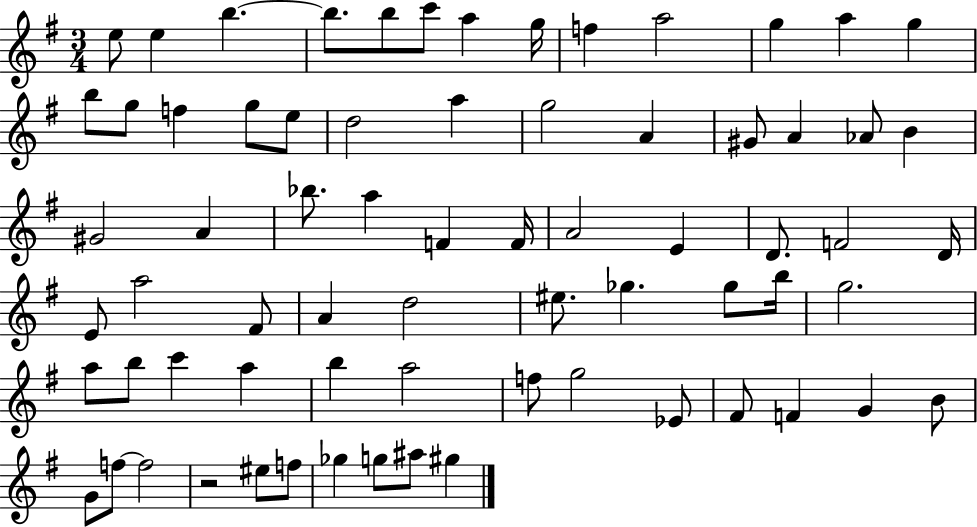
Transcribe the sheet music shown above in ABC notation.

X:1
T:
M:3/4
L:1/8
K:G
e e2 b3- | b3/2 b c' a2 g/2 | =f2 a4 | g2 a2 g2 |
b g =f2 g e | d4 a2 | g4 A2 | ^G A2 _A B2 |
^G4 A2 | _b3/2 a2 =F2 =F/2 | A4 E2 | D3/2 =F4 D/2 |
E a4 F | A2 d4 | ^e3/2 _g3 _g b/2 | g6 |
a b c'2 a2 | b2 a4 | =f g4 _E | F =F2 G2 B |
G =f- =f4 | z4 ^e =f | _g2 =g ^a ^g2 |]